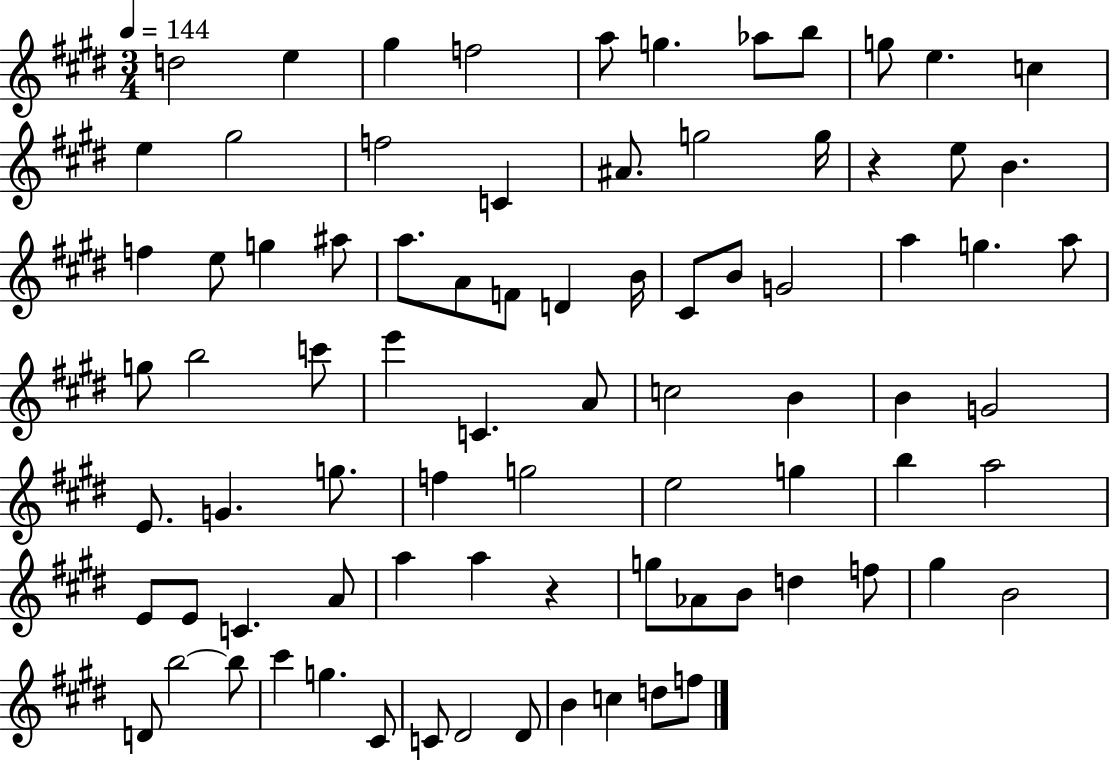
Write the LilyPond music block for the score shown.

{
  \clef treble
  \numericTimeSignature
  \time 3/4
  \key e \major
  \tempo 4 = 144
  d''2 e''4 | gis''4 f''2 | a''8 g''4. aes''8 b''8 | g''8 e''4. c''4 | \break e''4 gis''2 | f''2 c'4 | ais'8. g''2 g''16 | r4 e''8 b'4. | \break f''4 e''8 g''4 ais''8 | a''8. a'8 f'8 d'4 b'16 | cis'8 b'8 g'2 | a''4 g''4. a''8 | \break g''8 b''2 c'''8 | e'''4 c'4. a'8 | c''2 b'4 | b'4 g'2 | \break e'8. g'4. g''8. | f''4 g''2 | e''2 g''4 | b''4 a''2 | \break e'8 e'8 c'4. a'8 | a''4 a''4 r4 | g''8 aes'8 b'8 d''4 f''8 | gis''4 b'2 | \break d'8 b''2~ b''8 | cis'''4 g''4. cis'8 | c'8 dis'2 dis'8 | b'4 c''4 d''8 f''8 | \break \bar "|."
}